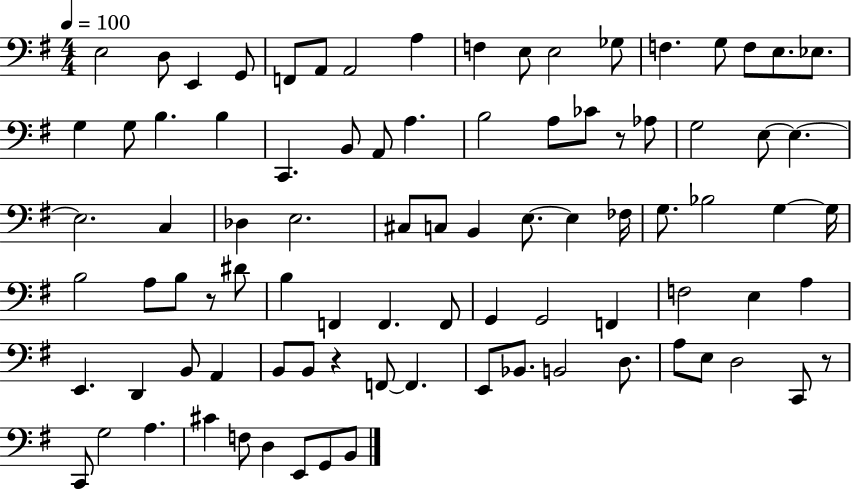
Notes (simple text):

E3/h D3/e E2/q G2/e F2/e A2/e A2/h A3/q F3/q E3/e E3/h Gb3/e F3/q. G3/e F3/e E3/e. Eb3/e. G3/q G3/e B3/q. B3/q C2/q. B2/e A2/e A3/q. B3/h A3/e Cb4/e R/e Ab3/e G3/h E3/e E3/q. E3/h. C3/q Db3/q E3/h. C#3/e C3/e B2/q E3/e. E3/q Fb3/s G3/e. Bb3/h G3/q G3/s B3/h A3/e B3/e R/e D#4/e B3/q F2/q F2/q. F2/e G2/q G2/h F2/q F3/h E3/q A3/q E2/q. D2/q B2/e A2/q B2/e B2/e R/q F2/e F2/q. E2/e Bb2/e. B2/h D3/e. A3/e E3/e D3/h C2/e R/e C2/e G3/h A3/q. C#4/q F3/e D3/q E2/e G2/e B2/e